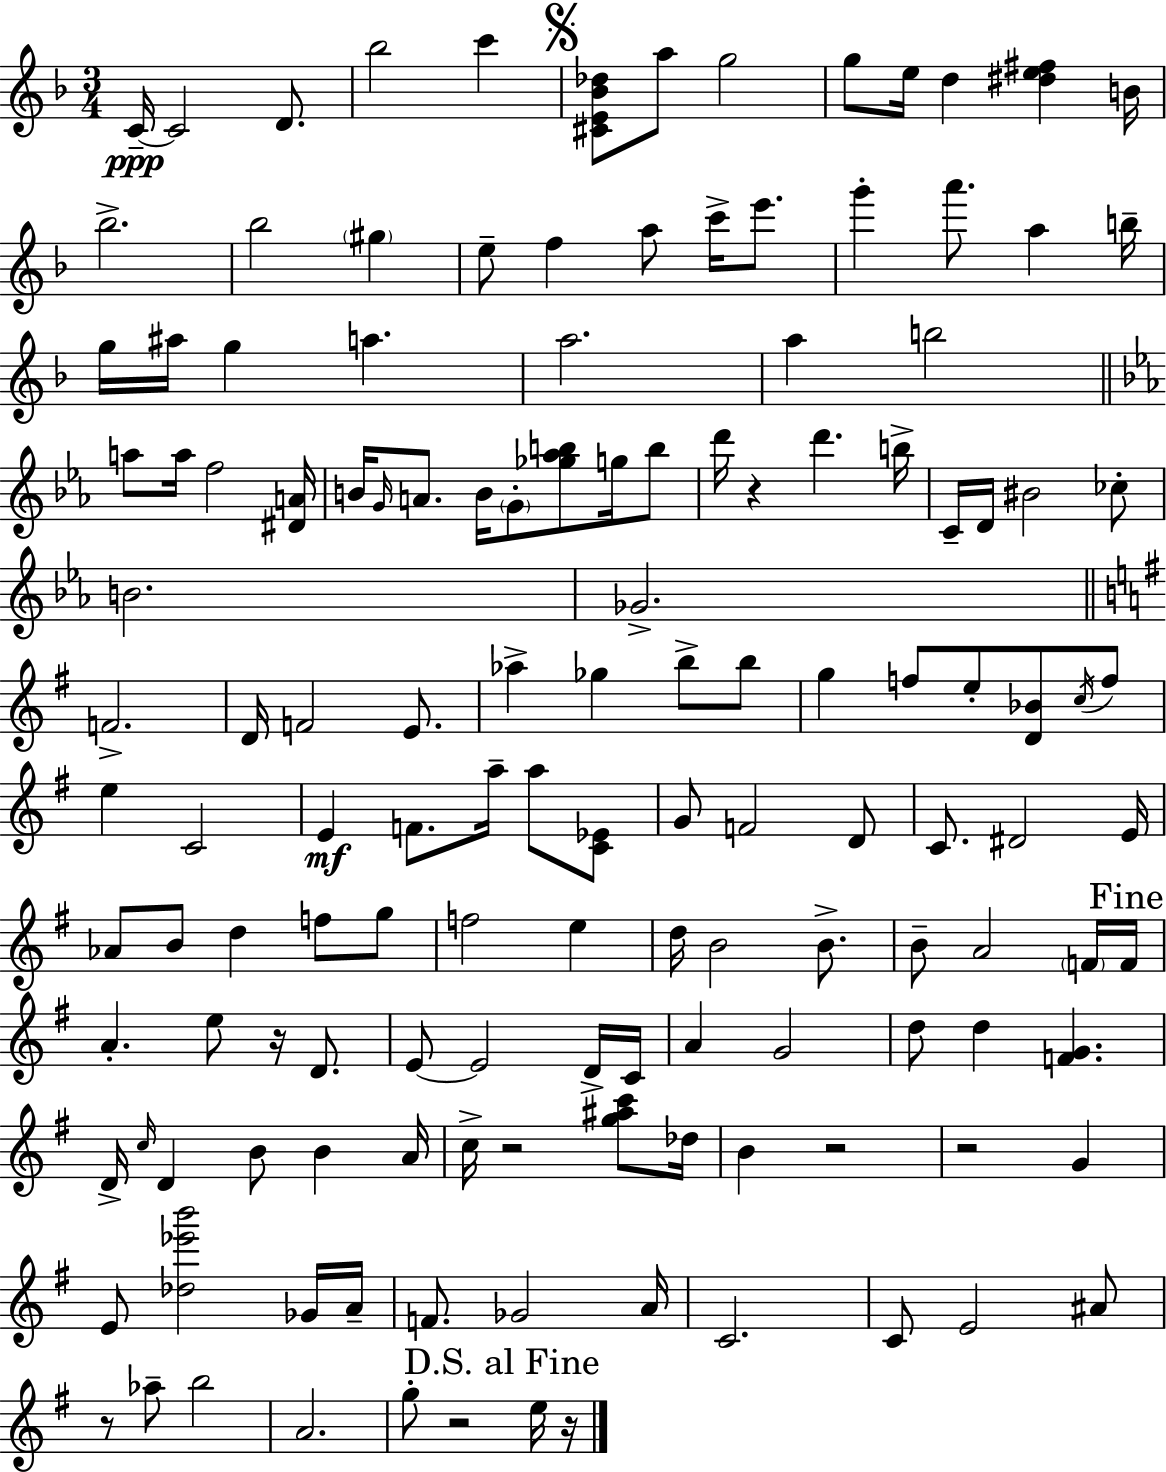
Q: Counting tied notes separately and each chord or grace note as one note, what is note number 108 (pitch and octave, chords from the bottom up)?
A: C5